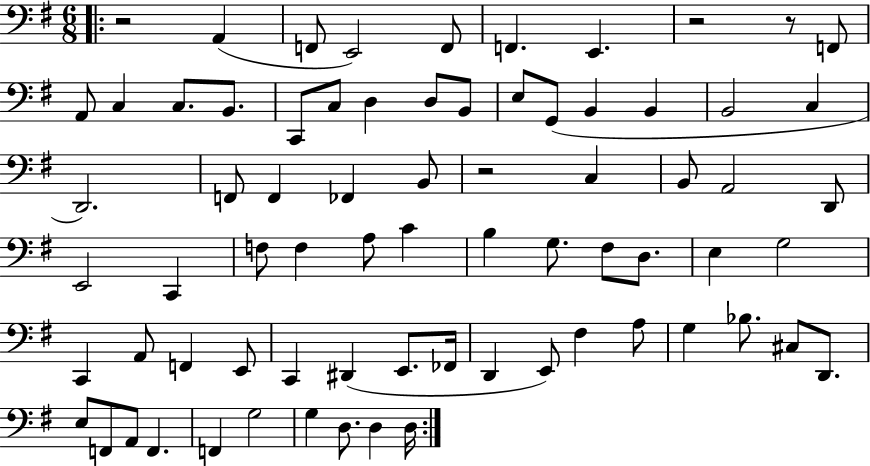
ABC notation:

X:1
T:
M:6/8
L:1/8
K:G clef=bass
|: z4 (A,,2 | =F,, E,,4) =F,, | =F,,3 E,,3 | z4 z =F,, |
A,, C,2 C,3/2 B,,3/2 | C,, C, D,2 D, B,, | E, (G,, B,,2 B,,2 | B,,4 C,2 |
D,,6) | =F,, =F,,2 _F,,2 B,, | z4 C,2 | B,, A,,4 D,, |
E,,4 C,,2 | =F, =F,2 A, C2 | B,2 G,3/2 F, D,3/2 | E,2 G,4 |
C,,2 A,, =F,,2 E,, | C,,2 (^D,,2 E,,3/2 _F,,/2 | D,,2 E,,) F,2 A, | G,2 _B,3/2 ^C, D,,3/2 |
E, =F,, A,, =F,,3 | =F,,2 G,4 | G,2 D,3/2 D,2 D,/2 :|